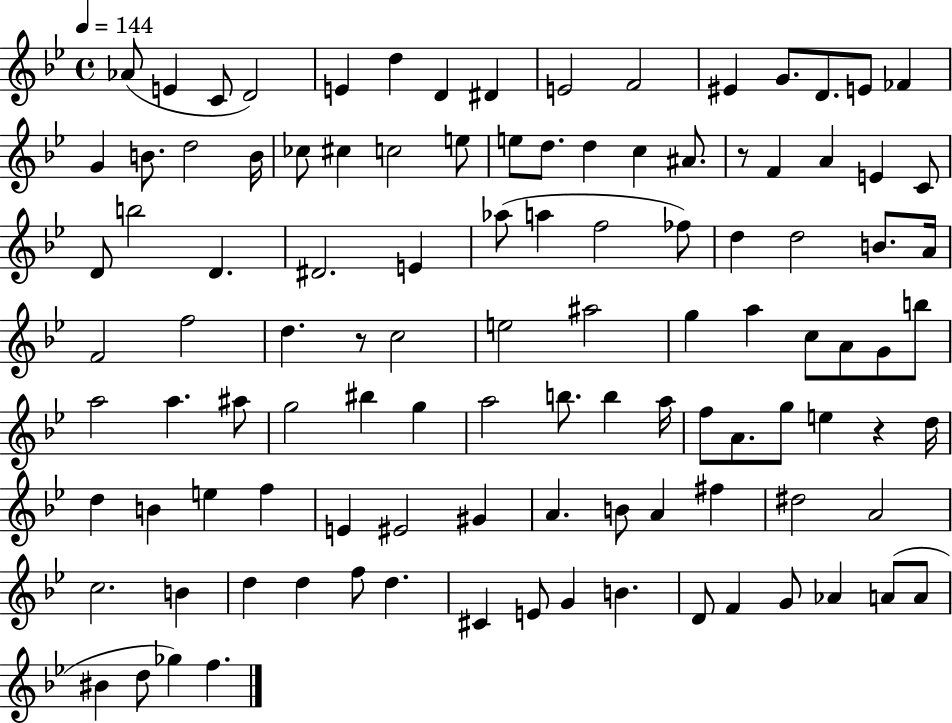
Ab4/e E4/q C4/e D4/h E4/q D5/q D4/q D#4/q E4/h F4/h E#4/q G4/e. D4/e. E4/e Fb4/q G4/q B4/e. D5/h B4/s Cb5/e C#5/q C5/h E5/e E5/e D5/e. D5/q C5/q A#4/e. R/e F4/q A4/q E4/q C4/e D4/e B5/h D4/q. D#4/h. E4/q Ab5/e A5/q F5/h Fb5/e D5/q D5/h B4/e. A4/s F4/h F5/h D5/q. R/e C5/h E5/h A#5/h G5/q A5/q C5/e A4/e G4/e B5/e A5/h A5/q. A#5/e G5/h B#5/q G5/q A5/h B5/e. B5/q A5/s F5/e A4/e. G5/e E5/q R/q D5/s D5/q B4/q E5/q F5/q E4/q E#4/h G#4/q A4/q. B4/e A4/q F#5/q D#5/h A4/h C5/h. B4/q D5/q D5/q F5/e D5/q. C#4/q E4/e G4/q B4/q. D4/e F4/q G4/e Ab4/q A4/e A4/e B#4/q D5/e Gb5/q F5/q.